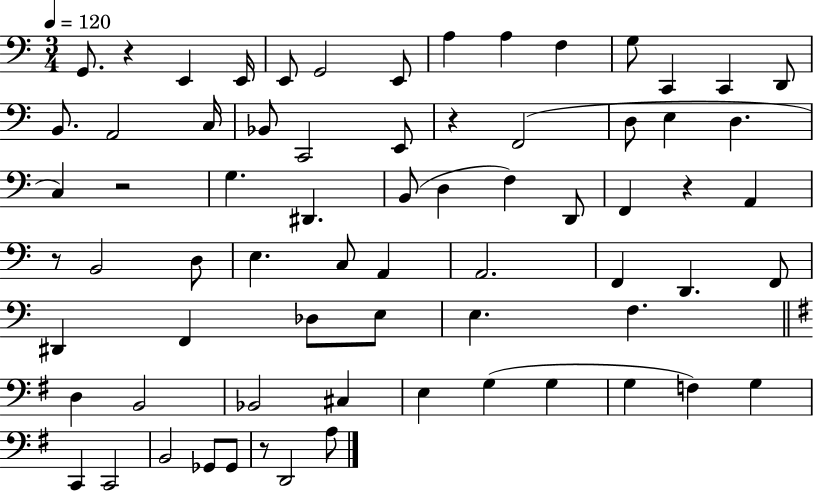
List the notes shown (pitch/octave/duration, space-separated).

G2/e. R/q E2/q E2/s E2/e G2/h E2/e A3/q A3/q F3/q G3/e C2/q C2/q D2/e B2/e. A2/h C3/s Bb2/e C2/h E2/e R/q F2/h D3/e E3/q D3/q. C3/q R/h G3/q. D#2/q. B2/e D3/q F3/q D2/e F2/q R/q A2/q R/e B2/h D3/e E3/q. C3/e A2/q A2/h. F2/q D2/q. F2/e D#2/q F2/q Db3/e E3/e E3/q. F3/q. D3/q B2/h Bb2/h C#3/q E3/q G3/q G3/q G3/q F3/q G3/q C2/q C2/h B2/h Gb2/e Gb2/e R/e D2/h A3/e